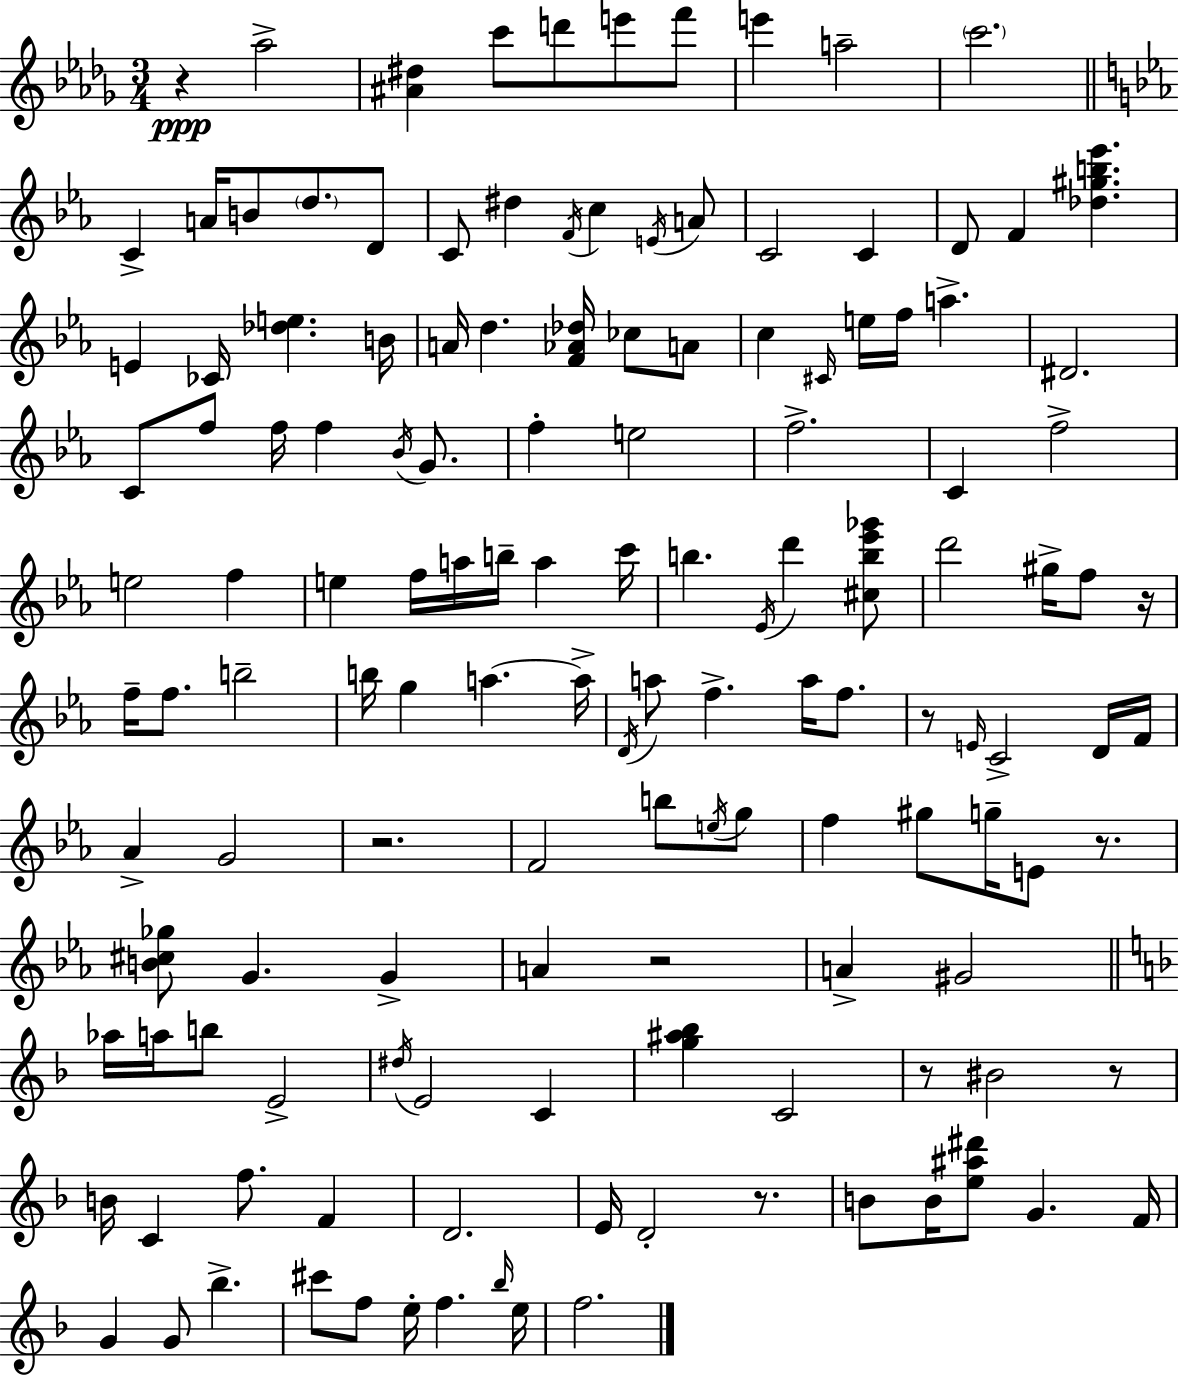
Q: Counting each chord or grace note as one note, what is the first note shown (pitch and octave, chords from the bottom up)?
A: Ab5